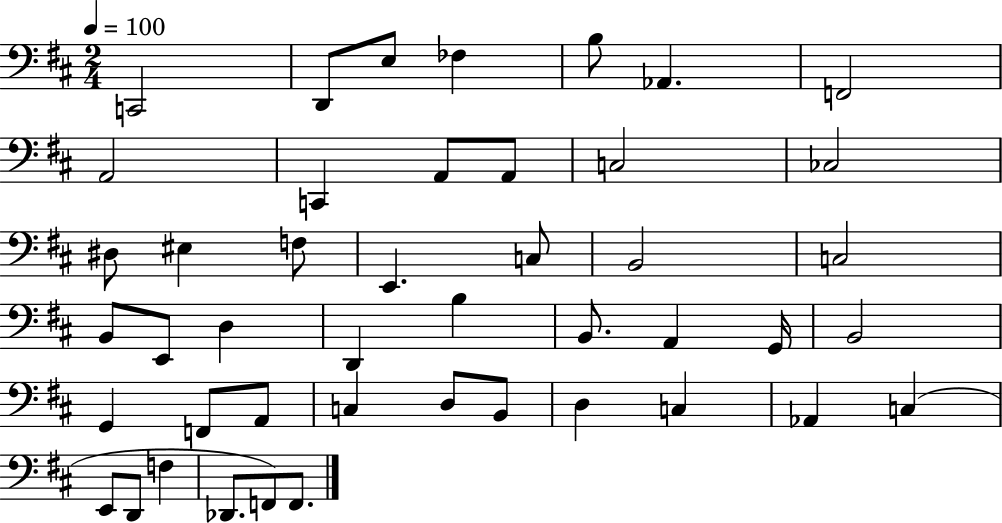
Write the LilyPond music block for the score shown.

{
  \clef bass
  \numericTimeSignature
  \time 2/4
  \key d \major
  \tempo 4 = 100
  c,2 | d,8 e8 fes4 | b8 aes,4. | f,2 | \break a,2 | c,4 a,8 a,8 | c2 | ces2 | \break dis8 eis4 f8 | e,4. c8 | b,2 | c2 | \break b,8 e,8 d4 | d,4 b4 | b,8. a,4 g,16 | b,2 | \break g,4 f,8 a,8 | c4 d8 b,8 | d4 c4 | aes,4 c4( | \break e,8 d,8 f4 | des,8. f,8) f,8. | \bar "|."
}